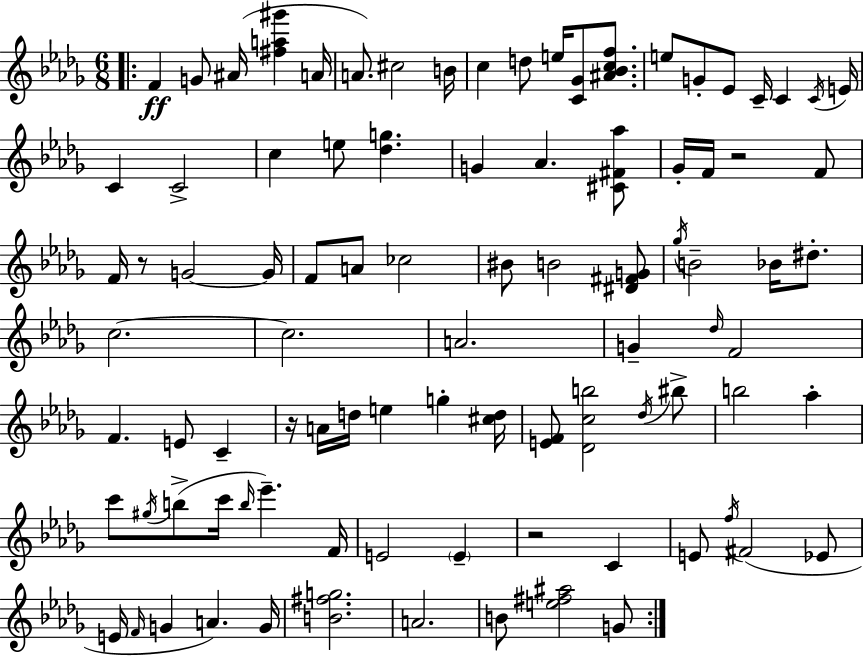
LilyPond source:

{
  \clef treble
  \numericTimeSignature
  \time 6/8
  \key bes \minor
  \repeat volta 2 { \bar ".|:" f'4\ff g'8 ais'16( <fis'' a'' gis'''>4 a'16 | a'8.) cis''2 b'16 | c''4 d''8 e''16 <c' ges'>8 <ais' bes' c'' f''>8. | e''8 g'8-. ees'8 c'16-- c'4 \acciaccatura { c'16 } e'16 | \break c'4 c'2-> | c''4 e''8 <des'' g''>4. | g'4 aes'4. <cis' fis' aes''>8 | ges'16-. f'16 r2 f'8 | \break f'16 r8 g'2~ g'16 | f'8 a'8 ces''2 | bis'8 b'2 <dis' fis' g'>8 | \acciaccatura { ges''16 } b'2-- bes'16 dis''8.-. | \break c''2.~ | c''2. | a'2. | g'4-- \grace { des''16 } f'2 | \break f'4. e'8 c'4-- | r16 a'16 d''16 e''4 g''4-. <cis'' d''>16 | <e' f'>8 <des' c'' b''>2 \acciaccatura { des''16 } bis''8-> | b''2 aes''4-. | \break c'''8 \acciaccatura { gis''16 }( b''8-> c'''16 \grace { b''16 }) ees'''4.-- f'16 | e'2 \parenthesize e'4-- | r2 c'4 | e'8 \acciaccatura { f''16 } fis'2( ees'8 | \break e'16 \grace { f'16 } g'4 a'4.) g'16 | <b' fis'' g''>2. | a'2. | b'8 <e'' fis'' ais''>2 g'8 | \break }
}